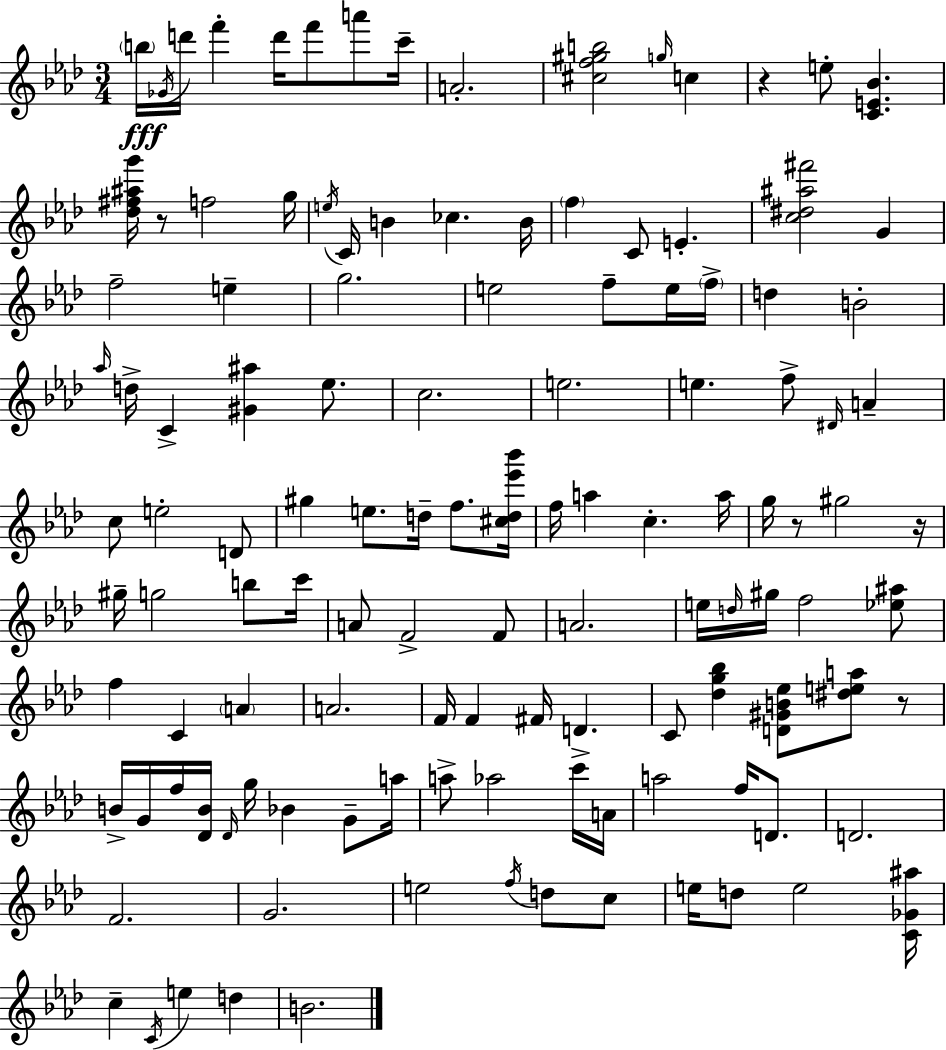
X:1
T:
M:3/4
L:1/8
K:Fm
!fff!=b/2 {/_G/2} =d'/2 .f'2 =d'/2 f' =a' !tenuto!c'/2 | .=A6 | [^cf^g=b]4 {=g/2} =c2 | z2 .=e [C=EB]3 |
[d^f^ag']/2 z =f4 g/2 | {/=e/2} C/2 =B2 _c3 =B/2 | f2 C .=E3 | [c^d^a^f']4 G2 |
!tenuto!f4 !tenuto!=e2 | g6 | =e4 !tenuto!f =e/2 !accent!f/2 | =d2 .=B4 |
{a/2} !accent!=d/2 !accent!C2 [^G^a]2 e3/2 | c6 | =e6 | =e3 !accent!f {^D/2} !tenuto!=A2 |
c .=e4 =D | ^g2 =e3/2 !tenuto!=d/2 f3/2 [^c=d_e'b']/2 | f/2 =a2 .c3 =a/2 | g/2 z ^g4 z/2 |
!tenuto!^g/2 =g4 =b c'/2 | =A !accent!F4 F | =A6 | =e/2 {=d/2} ^g/2 f4 [_e^a] |
f2 C2 =A2 | =A6 | F/2 F2 ^F/2 !accent!=D3 | C [dgb]2 [=D^G=Be] [^d=e=a] z |
!accent!=B/2 G/2 f/2 [D=B]/2 {D/2} g/2 _B2 !tenuto!G =a/2 | !accent!=a _a4 c'/2 =A/2 | =a4 f/2 =D3/2 | =D6 |
F6 | G6 | =e4 {/f/2} =d c | =e/2 =d =e4 [C_G^a]/2 |
!tenuto!c2 {/C/2} =e2 =d2 | =B6 |]